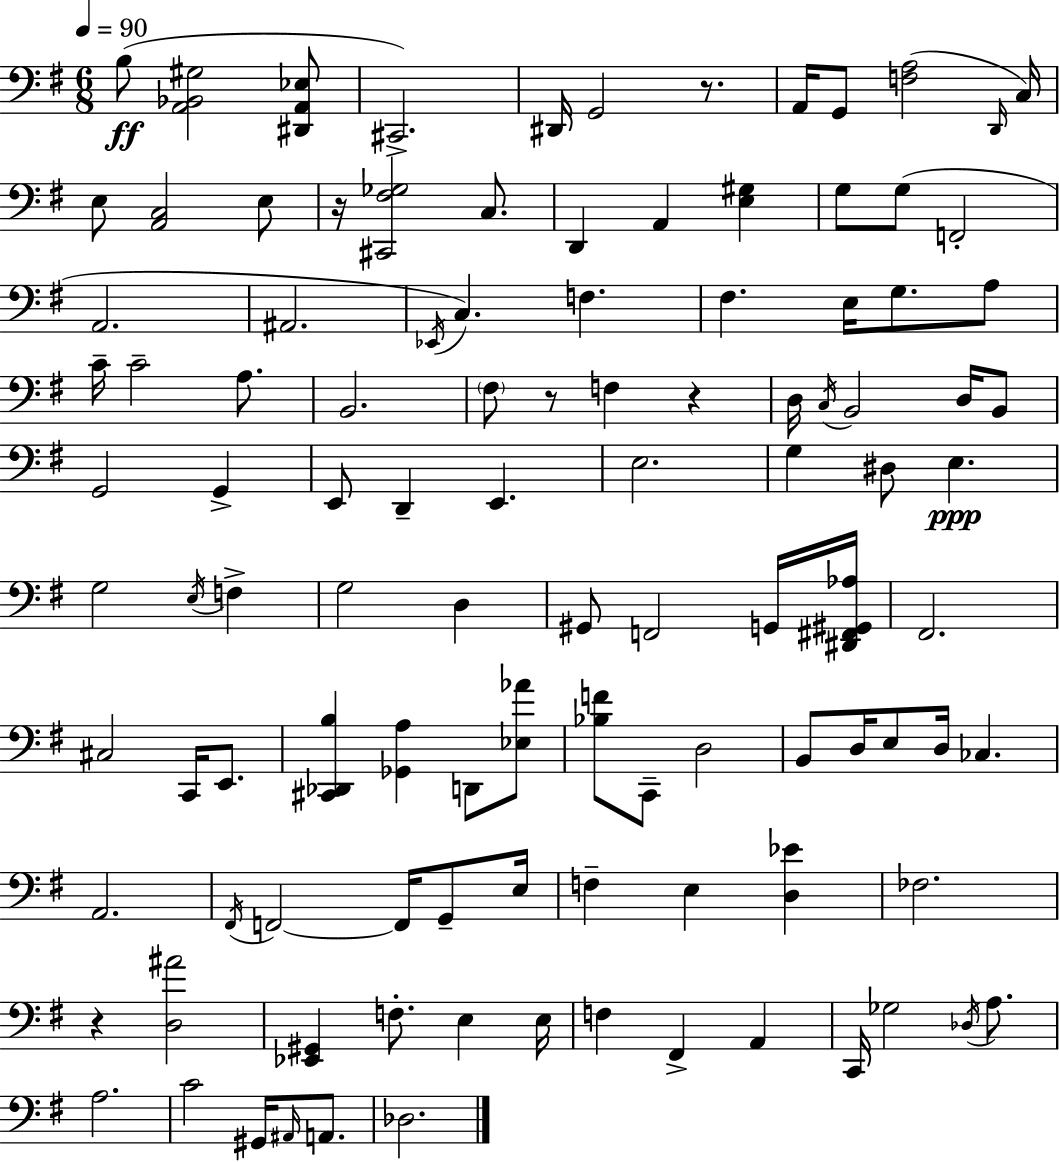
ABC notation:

X:1
T:
M:6/8
L:1/8
Q:1/4=90
K:Em clef=bass
(!ff!B, [A,,_B,,^G,]4 [^D,,A,,_E,] | !accent!^C,,6) | ^D,,/2 G,,4 z3/2 | A,,/2 G,, ([=F,A,]4 {D,,/2} C,/2) |
E, [A,,C,]4 E, | z/2 [^C,,F,_G,]4 =C,3/2 | D,,2 A,,2 [E,^G,]2 | G, (G, .=F,,4 |
A,,6 | ^A,,6 | {/_E,,/2} C,3) =F,3 | F,3 E,/2 G,3/2 A, |
!tenuto!C/2 !tenuto!C4 A,3/2 | B,,6 | F, z =F,2 z2 | D,/2 {/C,/2} B,,4 D,/2 B,, |
G,,4 !accent!G,,2 | E,, !tenuto!D,,2 E,,3 | E,6 | G,2 ^D, !ppp!E,3 |
G,4 {/E,/2} !accent!=F,2 | G,4 D,2 | ^G,, =F,,4 =G,,/2 [^D,,^F,,^G,,_A,]/2 | F,,6 |
^C,4 =C,,/2 E,,3/2 | [^C,,_D,,B,]2 [_G,,A,]2 =D,, [_E,_A] | [_B,=F] !tenuto!C,, D,4 | B,, D,/2 E, D,/2 _C,3 |
A,,6 | {/F,,/2} =F,,4- =F,,/2 !tenuto!G,, E,/2 | !tenuto!=F,2 E,2 [D,_E]2 | _F,6 |
z2 [D,^A]4 | [_E,,^G,,]2 .=F,3/2 =E,2 =E,/2 | =F,2 !accent!^F,,2 A,,2 | C,,/2 _G,4 {/_D,/2} A,3/2 |
A,6 | C4 ^G,,/2 {^A,,/2} =A,,3/2 | _D,6 |]